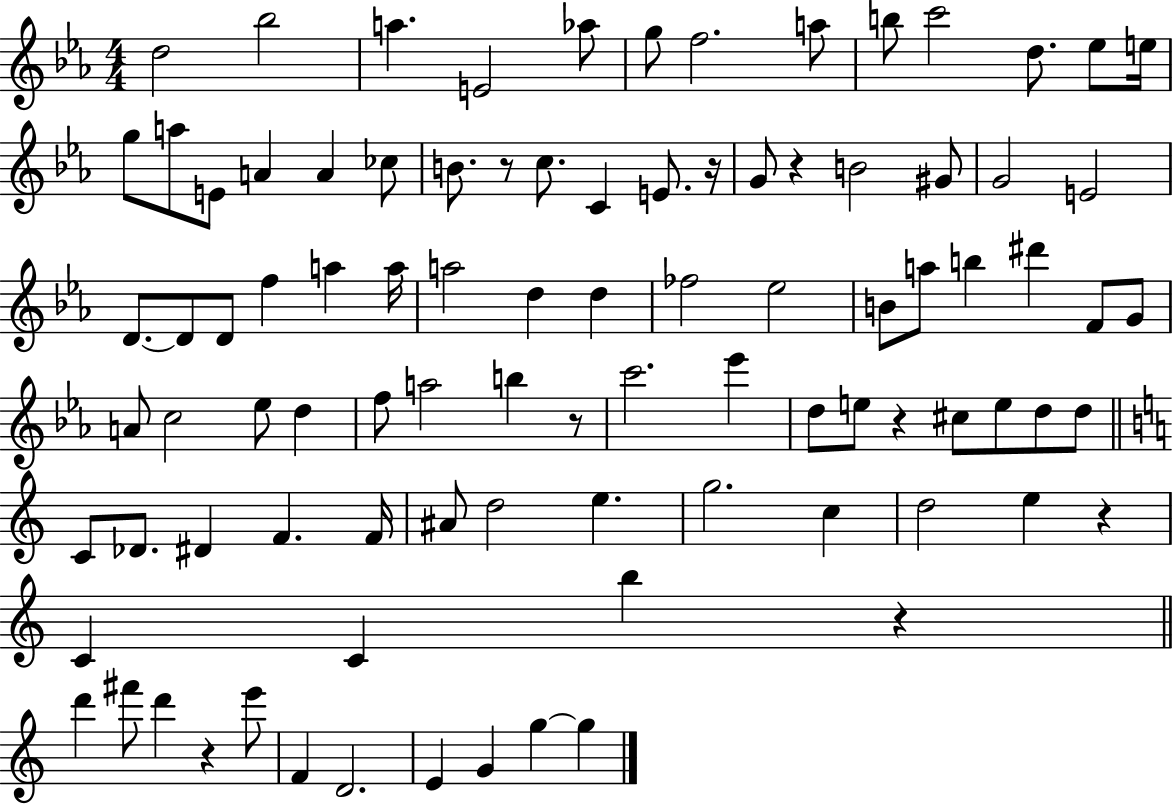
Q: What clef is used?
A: treble